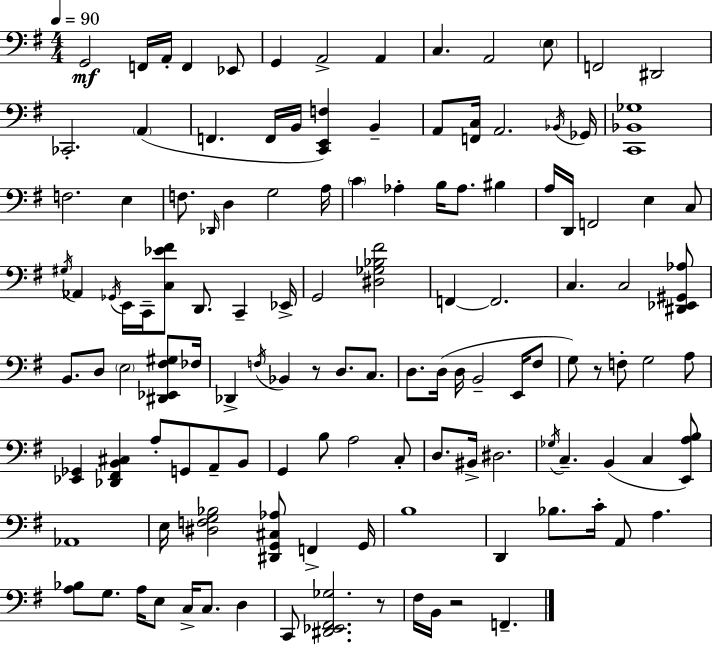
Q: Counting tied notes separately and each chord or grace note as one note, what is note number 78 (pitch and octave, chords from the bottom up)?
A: G3